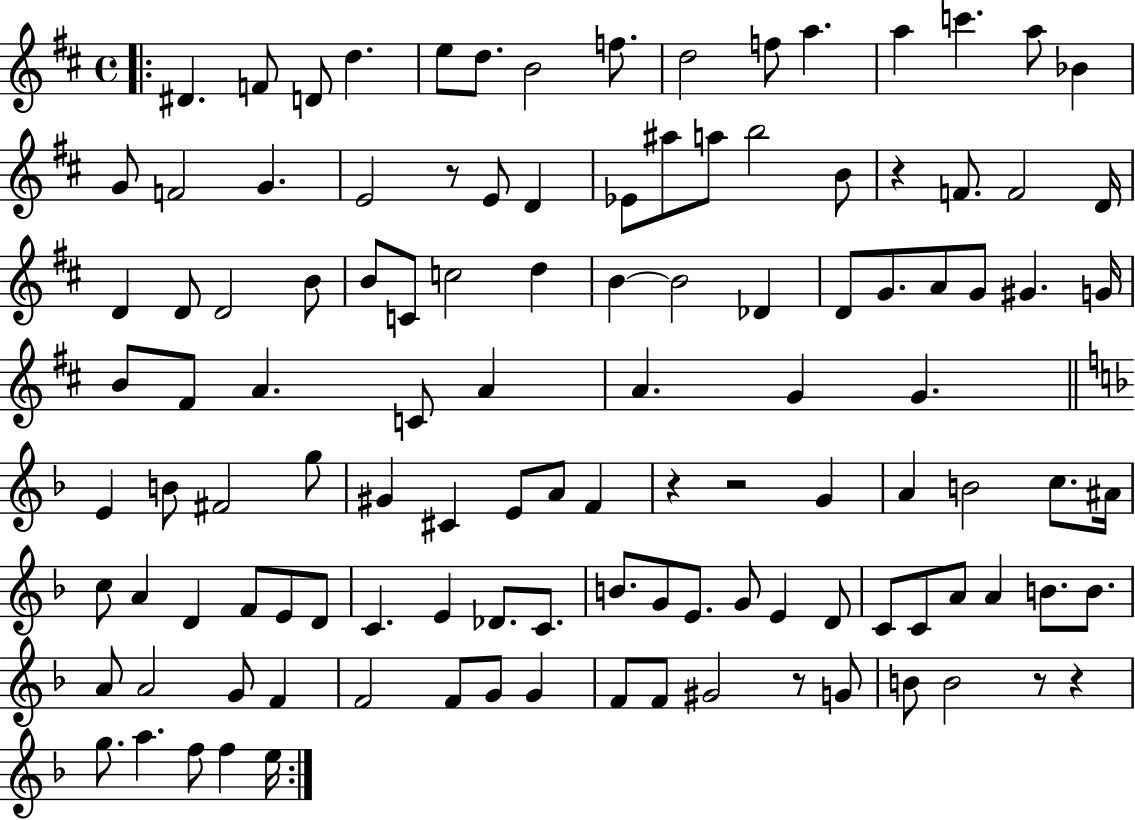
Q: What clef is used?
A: treble